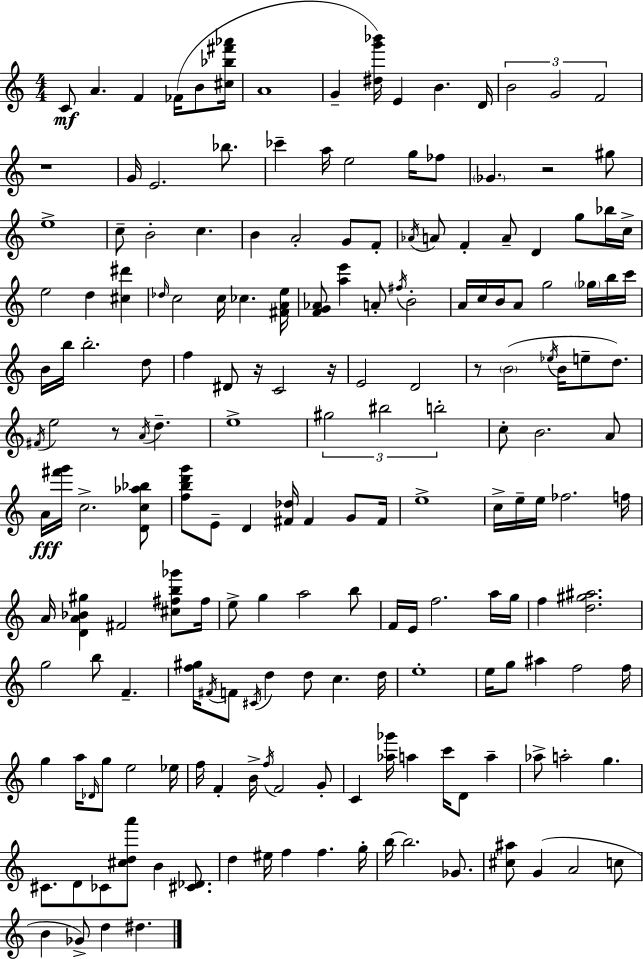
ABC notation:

X:1
T:
M:4/4
L:1/8
K:Am
!mf!C A3 F2 (_F/2 B [^c_b^f'_a']/2 | A8 | !tenuto!G2 [^dg'_b']/2) E2 =B3 =D/2 | (3B4 G4 F4 |
z8 | G/2 E6 _b3/2 | !tenuto!_c'2 a/2 e4 g/2 _f | _G3 z4 ^g |
!accent!e8 | !tenuto!c .B4 c3 | B2 .A4 G .F | {/_A/2} =A .F2 !tenuto!=A D2 g _b/2 !accent!c/2 |
e4 d2 [^c^d']2 | {_d/2} c4 c/2 _c3 [^FAe]/2 | [FG_A] [=ae']2 .=A {/^f/2} .B4 | A/2 c/2 B/2 A g4 _g/2 b/2 c'/2 |
B/2 b/2 .b6 d | f2 ^D z/2 C4 z/2 | E4 D4 | z (B4 {/_e/2} B/2 !tenuto!=e d3/2) |
{/^F/2} e4 z {/A/2} !tenuto!d3 | !accent!e8 | (3^g4 ^b4 .=b4 | .c B6 A |
!fff!A/2 [^f'g']/2 !accent!c6 [Dc_a_b] | [fbd'g'] !tenuto!E D2 [^F_d]/2 ^F2 G ^F/2 | !accent!e8 | !accent!c/2 !tenuto!e/2 e/2 _f6 =f/2 |
A/2 [DA_B^g]2 ^F4 [^c^f=b_g'] ^f/2 | !accent!e g2 a4 b | F/2 E/2 f6 a/2 g/2 | f2 [d^g^a]6 |
g4 b !tenuto!F3 | [f^g]/2 {/^F/2} =F {/^C/2} d2 d =c3 d/2 | .e8 | e/2 g ^a2 f4 f/2 |
g2 a/2 {_D/2} g e4 _e/2 | f/2 .F2 !accent!B/2 {/f/2} F4 .G | C2 [_a_g']/2 =a2 c'/2 D !tenuto!=a2 | !accent!_a .=a4 g3 |
^C3/2 D _C [^cda'] B2 [^C_D]3/2 | d2 ^e/2 f2 f3 .g/2 | b/2- b6 _G3/2 | [^c^a] (G2 =A4 =c |
B2 !accent!_G) d2 ^d3 |]